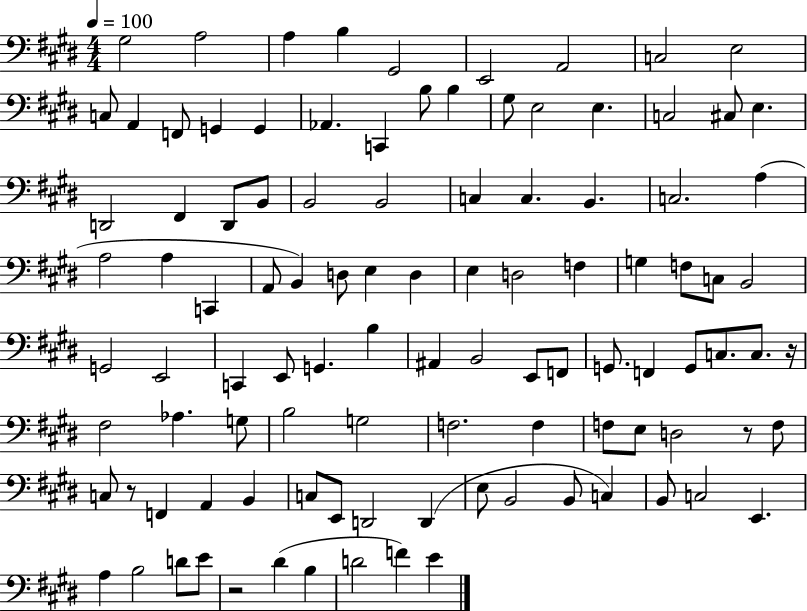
G#3/h A3/h A3/q B3/q G#2/h E2/h A2/h C3/h E3/h C3/e A2/q F2/e G2/q G2/q Ab2/q. C2/q B3/e B3/q G#3/e E3/h E3/q. C3/h C#3/e E3/q. D2/h F#2/q D2/e B2/e B2/h B2/h C3/q C3/q. B2/q. C3/h. A3/q A3/h A3/q C2/q A2/e B2/q D3/e E3/q D3/q E3/q D3/h F3/q G3/q F3/e C3/e B2/h G2/h E2/h C2/q E2/e G2/q. B3/q A#2/q B2/h E2/e F2/e G2/e. F2/q G2/e C3/e. C3/e. R/s F#3/h Ab3/q. G3/e B3/h G3/h F3/h. F3/q F3/e E3/e D3/h R/e F3/e C3/e R/e F2/q A2/q B2/q C3/e E2/e D2/h D2/q E3/e B2/h B2/e C3/q B2/e C3/h E2/q. A3/q B3/h D4/e E4/e R/h D#4/q B3/q D4/h F4/q E4/q